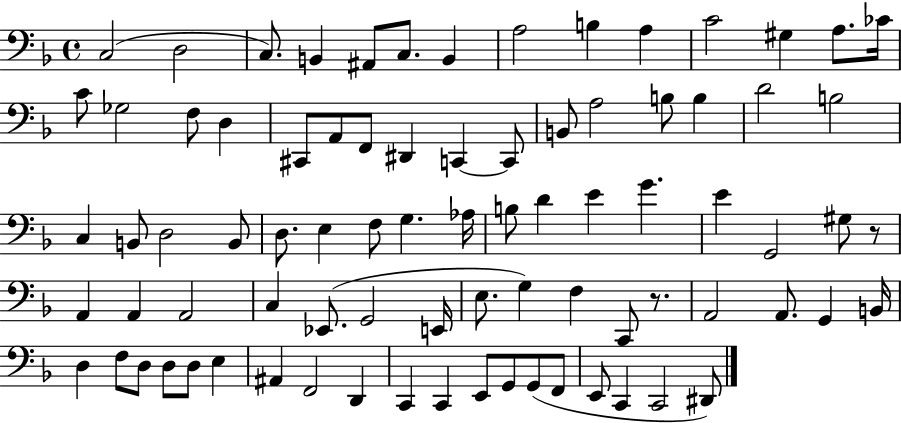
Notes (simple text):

C3/h D3/h C3/e. B2/q A#2/e C3/e. B2/q A3/h B3/q A3/q C4/h G#3/q A3/e. Cb4/s C4/e Gb3/h F3/e D3/q C#2/e A2/e F2/e D#2/q C2/q C2/e B2/e A3/h B3/e B3/q D4/h B3/h C3/q B2/e D3/h B2/e D3/e. E3/q F3/e G3/q. Ab3/s B3/e D4/q E4/q G4/q. E4/q G2/h G#3/e R/e A2/q A2/q A2/h C3/q Eb2/e. G2/h E2/s E3/e. G3/q F3/q C2/e R/e. A2/h A2/e. G2/q B2/s D3/q F3/e D3/e D3/e D3/e E3/q A#2/q F2/h D2/q C2/q C2/q E2/e G2/e G2/e F2/e E2/e C2/q C2/h D#2/e